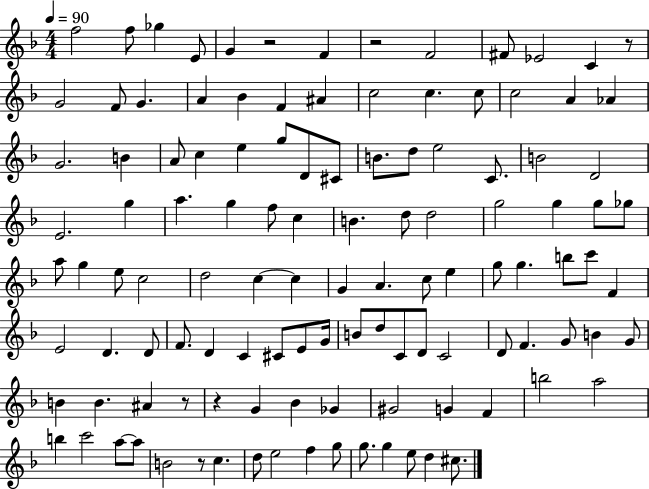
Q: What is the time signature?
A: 4/4